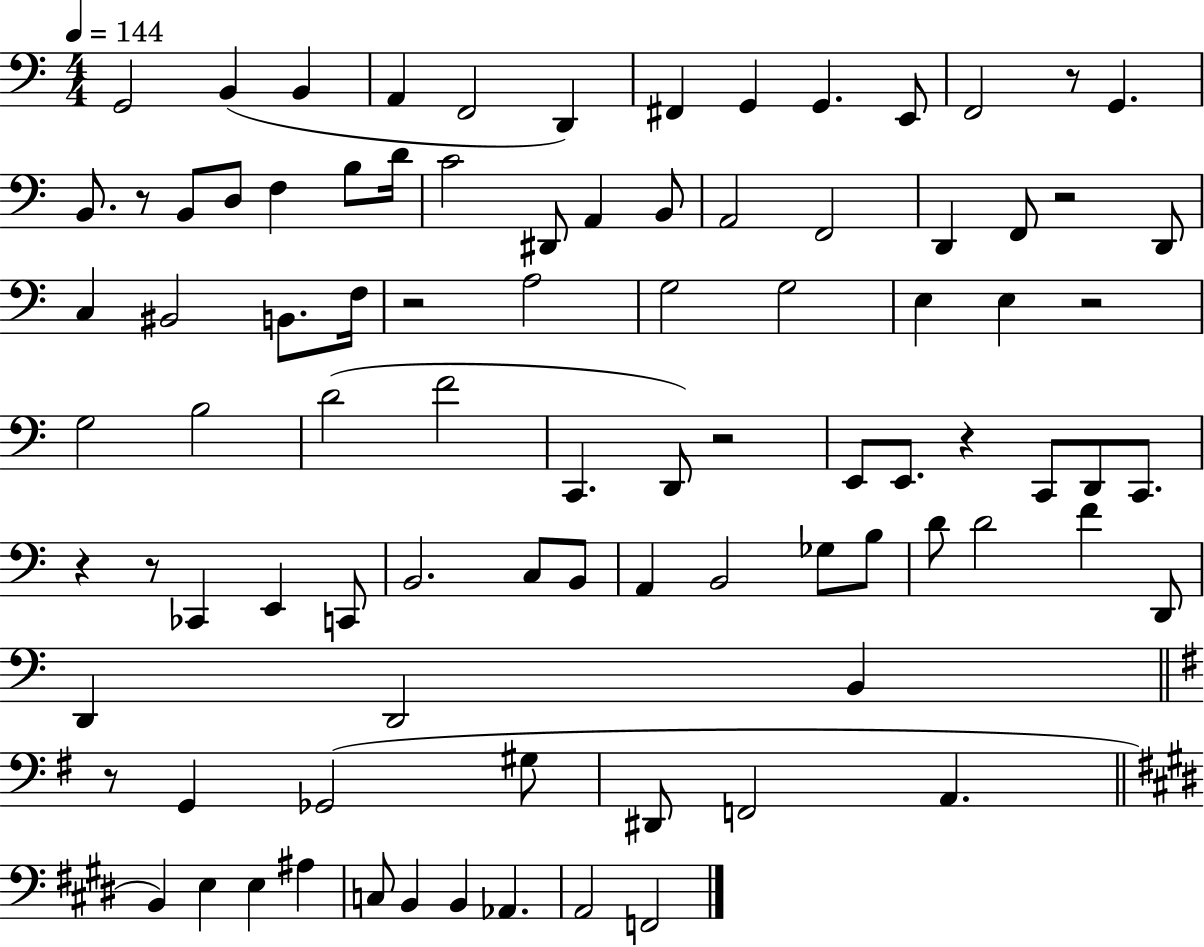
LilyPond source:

{
  \clef bass
  \numericTimeSignature
  \time 4/4
  \key c \major
  \tempo 4 = 144
  g,2 b,4( b,4 | a,4 f,2 d,4) | fis,4 g,4 g,4. e,8 | f,2 r8 g,4. | \break b,8. r8 b,8 d8 f4 b8 d'16 | c'2 dis,8 a,4 b,8 | a,2 f,2 | d,4 f,8 r2 d,8 | \break c4 bis,2 b,8. f16 | r2 a2 | g2 g2 | e4 e4 r2 | \break g2 b2 | d'2( f'2 | c,4. d,8) r2 | e,8 e,8. r4 c,8 d,8 c,8. | \break r4 r8 ces,4 e,4 c,8 | b,2. c8 b,8 | a,4 b,2 ges8 b8 | d'8 d'2 f'4 d,8 | \break d,4 d,2 b,4 | \bar "||" \break \key e \minor r8 g,4 ges,2( gis8 | dis,8 f,2 a,4. | \bar "||" \break \key e \major b,4) e4 e4 ais4 | c8 b,4 b,4 aes,4. | a,2 f,2 | \bar "|."
}